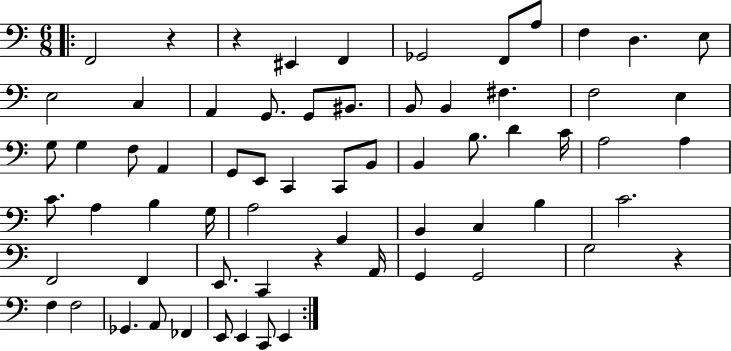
F2/h R/q R/q E#2/q F2/q Gb2/h F2/e A3/e F3/q D3/q. E3/e E3/h C3/q A2/q G2/e. G2/e B#2/e. B2/e B2/q F#3/q. F3/h E3/q G3/e G3/q F3/e A2/q G2/e E2/e C2/q C2/e B2/e B2/q B3/e. D4/q C4/s A3/h A3/q C4/e. A3/q B3/q G3/s A3/h G2/q B2/q C3/q B3/q C4/h. F2/h F2/q E2/e. C2/q R/q A2/s G2/q G2/h G3/h R/q F3/q F3/h Gb2/q. A2/e Fb2/q E2/e E2/q C2/e E2/q